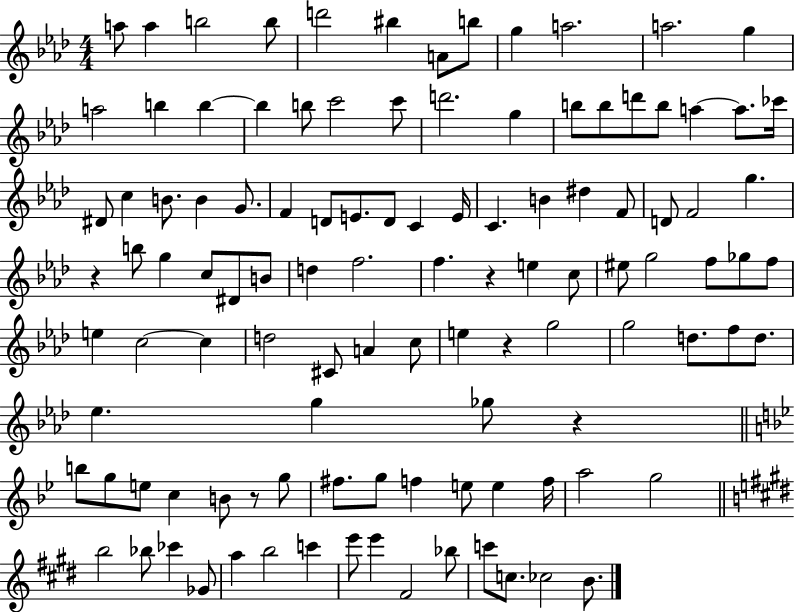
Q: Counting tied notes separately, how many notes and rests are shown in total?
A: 111